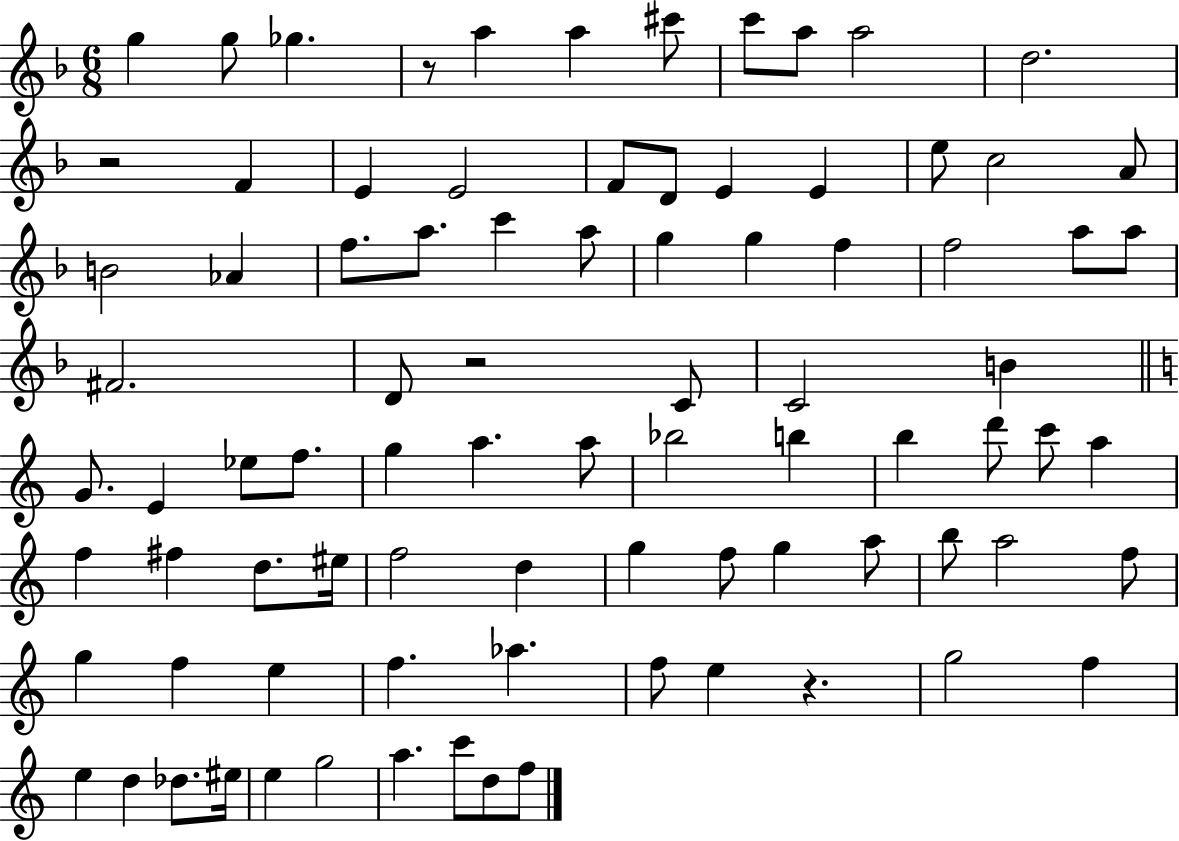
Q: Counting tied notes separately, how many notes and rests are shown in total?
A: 86